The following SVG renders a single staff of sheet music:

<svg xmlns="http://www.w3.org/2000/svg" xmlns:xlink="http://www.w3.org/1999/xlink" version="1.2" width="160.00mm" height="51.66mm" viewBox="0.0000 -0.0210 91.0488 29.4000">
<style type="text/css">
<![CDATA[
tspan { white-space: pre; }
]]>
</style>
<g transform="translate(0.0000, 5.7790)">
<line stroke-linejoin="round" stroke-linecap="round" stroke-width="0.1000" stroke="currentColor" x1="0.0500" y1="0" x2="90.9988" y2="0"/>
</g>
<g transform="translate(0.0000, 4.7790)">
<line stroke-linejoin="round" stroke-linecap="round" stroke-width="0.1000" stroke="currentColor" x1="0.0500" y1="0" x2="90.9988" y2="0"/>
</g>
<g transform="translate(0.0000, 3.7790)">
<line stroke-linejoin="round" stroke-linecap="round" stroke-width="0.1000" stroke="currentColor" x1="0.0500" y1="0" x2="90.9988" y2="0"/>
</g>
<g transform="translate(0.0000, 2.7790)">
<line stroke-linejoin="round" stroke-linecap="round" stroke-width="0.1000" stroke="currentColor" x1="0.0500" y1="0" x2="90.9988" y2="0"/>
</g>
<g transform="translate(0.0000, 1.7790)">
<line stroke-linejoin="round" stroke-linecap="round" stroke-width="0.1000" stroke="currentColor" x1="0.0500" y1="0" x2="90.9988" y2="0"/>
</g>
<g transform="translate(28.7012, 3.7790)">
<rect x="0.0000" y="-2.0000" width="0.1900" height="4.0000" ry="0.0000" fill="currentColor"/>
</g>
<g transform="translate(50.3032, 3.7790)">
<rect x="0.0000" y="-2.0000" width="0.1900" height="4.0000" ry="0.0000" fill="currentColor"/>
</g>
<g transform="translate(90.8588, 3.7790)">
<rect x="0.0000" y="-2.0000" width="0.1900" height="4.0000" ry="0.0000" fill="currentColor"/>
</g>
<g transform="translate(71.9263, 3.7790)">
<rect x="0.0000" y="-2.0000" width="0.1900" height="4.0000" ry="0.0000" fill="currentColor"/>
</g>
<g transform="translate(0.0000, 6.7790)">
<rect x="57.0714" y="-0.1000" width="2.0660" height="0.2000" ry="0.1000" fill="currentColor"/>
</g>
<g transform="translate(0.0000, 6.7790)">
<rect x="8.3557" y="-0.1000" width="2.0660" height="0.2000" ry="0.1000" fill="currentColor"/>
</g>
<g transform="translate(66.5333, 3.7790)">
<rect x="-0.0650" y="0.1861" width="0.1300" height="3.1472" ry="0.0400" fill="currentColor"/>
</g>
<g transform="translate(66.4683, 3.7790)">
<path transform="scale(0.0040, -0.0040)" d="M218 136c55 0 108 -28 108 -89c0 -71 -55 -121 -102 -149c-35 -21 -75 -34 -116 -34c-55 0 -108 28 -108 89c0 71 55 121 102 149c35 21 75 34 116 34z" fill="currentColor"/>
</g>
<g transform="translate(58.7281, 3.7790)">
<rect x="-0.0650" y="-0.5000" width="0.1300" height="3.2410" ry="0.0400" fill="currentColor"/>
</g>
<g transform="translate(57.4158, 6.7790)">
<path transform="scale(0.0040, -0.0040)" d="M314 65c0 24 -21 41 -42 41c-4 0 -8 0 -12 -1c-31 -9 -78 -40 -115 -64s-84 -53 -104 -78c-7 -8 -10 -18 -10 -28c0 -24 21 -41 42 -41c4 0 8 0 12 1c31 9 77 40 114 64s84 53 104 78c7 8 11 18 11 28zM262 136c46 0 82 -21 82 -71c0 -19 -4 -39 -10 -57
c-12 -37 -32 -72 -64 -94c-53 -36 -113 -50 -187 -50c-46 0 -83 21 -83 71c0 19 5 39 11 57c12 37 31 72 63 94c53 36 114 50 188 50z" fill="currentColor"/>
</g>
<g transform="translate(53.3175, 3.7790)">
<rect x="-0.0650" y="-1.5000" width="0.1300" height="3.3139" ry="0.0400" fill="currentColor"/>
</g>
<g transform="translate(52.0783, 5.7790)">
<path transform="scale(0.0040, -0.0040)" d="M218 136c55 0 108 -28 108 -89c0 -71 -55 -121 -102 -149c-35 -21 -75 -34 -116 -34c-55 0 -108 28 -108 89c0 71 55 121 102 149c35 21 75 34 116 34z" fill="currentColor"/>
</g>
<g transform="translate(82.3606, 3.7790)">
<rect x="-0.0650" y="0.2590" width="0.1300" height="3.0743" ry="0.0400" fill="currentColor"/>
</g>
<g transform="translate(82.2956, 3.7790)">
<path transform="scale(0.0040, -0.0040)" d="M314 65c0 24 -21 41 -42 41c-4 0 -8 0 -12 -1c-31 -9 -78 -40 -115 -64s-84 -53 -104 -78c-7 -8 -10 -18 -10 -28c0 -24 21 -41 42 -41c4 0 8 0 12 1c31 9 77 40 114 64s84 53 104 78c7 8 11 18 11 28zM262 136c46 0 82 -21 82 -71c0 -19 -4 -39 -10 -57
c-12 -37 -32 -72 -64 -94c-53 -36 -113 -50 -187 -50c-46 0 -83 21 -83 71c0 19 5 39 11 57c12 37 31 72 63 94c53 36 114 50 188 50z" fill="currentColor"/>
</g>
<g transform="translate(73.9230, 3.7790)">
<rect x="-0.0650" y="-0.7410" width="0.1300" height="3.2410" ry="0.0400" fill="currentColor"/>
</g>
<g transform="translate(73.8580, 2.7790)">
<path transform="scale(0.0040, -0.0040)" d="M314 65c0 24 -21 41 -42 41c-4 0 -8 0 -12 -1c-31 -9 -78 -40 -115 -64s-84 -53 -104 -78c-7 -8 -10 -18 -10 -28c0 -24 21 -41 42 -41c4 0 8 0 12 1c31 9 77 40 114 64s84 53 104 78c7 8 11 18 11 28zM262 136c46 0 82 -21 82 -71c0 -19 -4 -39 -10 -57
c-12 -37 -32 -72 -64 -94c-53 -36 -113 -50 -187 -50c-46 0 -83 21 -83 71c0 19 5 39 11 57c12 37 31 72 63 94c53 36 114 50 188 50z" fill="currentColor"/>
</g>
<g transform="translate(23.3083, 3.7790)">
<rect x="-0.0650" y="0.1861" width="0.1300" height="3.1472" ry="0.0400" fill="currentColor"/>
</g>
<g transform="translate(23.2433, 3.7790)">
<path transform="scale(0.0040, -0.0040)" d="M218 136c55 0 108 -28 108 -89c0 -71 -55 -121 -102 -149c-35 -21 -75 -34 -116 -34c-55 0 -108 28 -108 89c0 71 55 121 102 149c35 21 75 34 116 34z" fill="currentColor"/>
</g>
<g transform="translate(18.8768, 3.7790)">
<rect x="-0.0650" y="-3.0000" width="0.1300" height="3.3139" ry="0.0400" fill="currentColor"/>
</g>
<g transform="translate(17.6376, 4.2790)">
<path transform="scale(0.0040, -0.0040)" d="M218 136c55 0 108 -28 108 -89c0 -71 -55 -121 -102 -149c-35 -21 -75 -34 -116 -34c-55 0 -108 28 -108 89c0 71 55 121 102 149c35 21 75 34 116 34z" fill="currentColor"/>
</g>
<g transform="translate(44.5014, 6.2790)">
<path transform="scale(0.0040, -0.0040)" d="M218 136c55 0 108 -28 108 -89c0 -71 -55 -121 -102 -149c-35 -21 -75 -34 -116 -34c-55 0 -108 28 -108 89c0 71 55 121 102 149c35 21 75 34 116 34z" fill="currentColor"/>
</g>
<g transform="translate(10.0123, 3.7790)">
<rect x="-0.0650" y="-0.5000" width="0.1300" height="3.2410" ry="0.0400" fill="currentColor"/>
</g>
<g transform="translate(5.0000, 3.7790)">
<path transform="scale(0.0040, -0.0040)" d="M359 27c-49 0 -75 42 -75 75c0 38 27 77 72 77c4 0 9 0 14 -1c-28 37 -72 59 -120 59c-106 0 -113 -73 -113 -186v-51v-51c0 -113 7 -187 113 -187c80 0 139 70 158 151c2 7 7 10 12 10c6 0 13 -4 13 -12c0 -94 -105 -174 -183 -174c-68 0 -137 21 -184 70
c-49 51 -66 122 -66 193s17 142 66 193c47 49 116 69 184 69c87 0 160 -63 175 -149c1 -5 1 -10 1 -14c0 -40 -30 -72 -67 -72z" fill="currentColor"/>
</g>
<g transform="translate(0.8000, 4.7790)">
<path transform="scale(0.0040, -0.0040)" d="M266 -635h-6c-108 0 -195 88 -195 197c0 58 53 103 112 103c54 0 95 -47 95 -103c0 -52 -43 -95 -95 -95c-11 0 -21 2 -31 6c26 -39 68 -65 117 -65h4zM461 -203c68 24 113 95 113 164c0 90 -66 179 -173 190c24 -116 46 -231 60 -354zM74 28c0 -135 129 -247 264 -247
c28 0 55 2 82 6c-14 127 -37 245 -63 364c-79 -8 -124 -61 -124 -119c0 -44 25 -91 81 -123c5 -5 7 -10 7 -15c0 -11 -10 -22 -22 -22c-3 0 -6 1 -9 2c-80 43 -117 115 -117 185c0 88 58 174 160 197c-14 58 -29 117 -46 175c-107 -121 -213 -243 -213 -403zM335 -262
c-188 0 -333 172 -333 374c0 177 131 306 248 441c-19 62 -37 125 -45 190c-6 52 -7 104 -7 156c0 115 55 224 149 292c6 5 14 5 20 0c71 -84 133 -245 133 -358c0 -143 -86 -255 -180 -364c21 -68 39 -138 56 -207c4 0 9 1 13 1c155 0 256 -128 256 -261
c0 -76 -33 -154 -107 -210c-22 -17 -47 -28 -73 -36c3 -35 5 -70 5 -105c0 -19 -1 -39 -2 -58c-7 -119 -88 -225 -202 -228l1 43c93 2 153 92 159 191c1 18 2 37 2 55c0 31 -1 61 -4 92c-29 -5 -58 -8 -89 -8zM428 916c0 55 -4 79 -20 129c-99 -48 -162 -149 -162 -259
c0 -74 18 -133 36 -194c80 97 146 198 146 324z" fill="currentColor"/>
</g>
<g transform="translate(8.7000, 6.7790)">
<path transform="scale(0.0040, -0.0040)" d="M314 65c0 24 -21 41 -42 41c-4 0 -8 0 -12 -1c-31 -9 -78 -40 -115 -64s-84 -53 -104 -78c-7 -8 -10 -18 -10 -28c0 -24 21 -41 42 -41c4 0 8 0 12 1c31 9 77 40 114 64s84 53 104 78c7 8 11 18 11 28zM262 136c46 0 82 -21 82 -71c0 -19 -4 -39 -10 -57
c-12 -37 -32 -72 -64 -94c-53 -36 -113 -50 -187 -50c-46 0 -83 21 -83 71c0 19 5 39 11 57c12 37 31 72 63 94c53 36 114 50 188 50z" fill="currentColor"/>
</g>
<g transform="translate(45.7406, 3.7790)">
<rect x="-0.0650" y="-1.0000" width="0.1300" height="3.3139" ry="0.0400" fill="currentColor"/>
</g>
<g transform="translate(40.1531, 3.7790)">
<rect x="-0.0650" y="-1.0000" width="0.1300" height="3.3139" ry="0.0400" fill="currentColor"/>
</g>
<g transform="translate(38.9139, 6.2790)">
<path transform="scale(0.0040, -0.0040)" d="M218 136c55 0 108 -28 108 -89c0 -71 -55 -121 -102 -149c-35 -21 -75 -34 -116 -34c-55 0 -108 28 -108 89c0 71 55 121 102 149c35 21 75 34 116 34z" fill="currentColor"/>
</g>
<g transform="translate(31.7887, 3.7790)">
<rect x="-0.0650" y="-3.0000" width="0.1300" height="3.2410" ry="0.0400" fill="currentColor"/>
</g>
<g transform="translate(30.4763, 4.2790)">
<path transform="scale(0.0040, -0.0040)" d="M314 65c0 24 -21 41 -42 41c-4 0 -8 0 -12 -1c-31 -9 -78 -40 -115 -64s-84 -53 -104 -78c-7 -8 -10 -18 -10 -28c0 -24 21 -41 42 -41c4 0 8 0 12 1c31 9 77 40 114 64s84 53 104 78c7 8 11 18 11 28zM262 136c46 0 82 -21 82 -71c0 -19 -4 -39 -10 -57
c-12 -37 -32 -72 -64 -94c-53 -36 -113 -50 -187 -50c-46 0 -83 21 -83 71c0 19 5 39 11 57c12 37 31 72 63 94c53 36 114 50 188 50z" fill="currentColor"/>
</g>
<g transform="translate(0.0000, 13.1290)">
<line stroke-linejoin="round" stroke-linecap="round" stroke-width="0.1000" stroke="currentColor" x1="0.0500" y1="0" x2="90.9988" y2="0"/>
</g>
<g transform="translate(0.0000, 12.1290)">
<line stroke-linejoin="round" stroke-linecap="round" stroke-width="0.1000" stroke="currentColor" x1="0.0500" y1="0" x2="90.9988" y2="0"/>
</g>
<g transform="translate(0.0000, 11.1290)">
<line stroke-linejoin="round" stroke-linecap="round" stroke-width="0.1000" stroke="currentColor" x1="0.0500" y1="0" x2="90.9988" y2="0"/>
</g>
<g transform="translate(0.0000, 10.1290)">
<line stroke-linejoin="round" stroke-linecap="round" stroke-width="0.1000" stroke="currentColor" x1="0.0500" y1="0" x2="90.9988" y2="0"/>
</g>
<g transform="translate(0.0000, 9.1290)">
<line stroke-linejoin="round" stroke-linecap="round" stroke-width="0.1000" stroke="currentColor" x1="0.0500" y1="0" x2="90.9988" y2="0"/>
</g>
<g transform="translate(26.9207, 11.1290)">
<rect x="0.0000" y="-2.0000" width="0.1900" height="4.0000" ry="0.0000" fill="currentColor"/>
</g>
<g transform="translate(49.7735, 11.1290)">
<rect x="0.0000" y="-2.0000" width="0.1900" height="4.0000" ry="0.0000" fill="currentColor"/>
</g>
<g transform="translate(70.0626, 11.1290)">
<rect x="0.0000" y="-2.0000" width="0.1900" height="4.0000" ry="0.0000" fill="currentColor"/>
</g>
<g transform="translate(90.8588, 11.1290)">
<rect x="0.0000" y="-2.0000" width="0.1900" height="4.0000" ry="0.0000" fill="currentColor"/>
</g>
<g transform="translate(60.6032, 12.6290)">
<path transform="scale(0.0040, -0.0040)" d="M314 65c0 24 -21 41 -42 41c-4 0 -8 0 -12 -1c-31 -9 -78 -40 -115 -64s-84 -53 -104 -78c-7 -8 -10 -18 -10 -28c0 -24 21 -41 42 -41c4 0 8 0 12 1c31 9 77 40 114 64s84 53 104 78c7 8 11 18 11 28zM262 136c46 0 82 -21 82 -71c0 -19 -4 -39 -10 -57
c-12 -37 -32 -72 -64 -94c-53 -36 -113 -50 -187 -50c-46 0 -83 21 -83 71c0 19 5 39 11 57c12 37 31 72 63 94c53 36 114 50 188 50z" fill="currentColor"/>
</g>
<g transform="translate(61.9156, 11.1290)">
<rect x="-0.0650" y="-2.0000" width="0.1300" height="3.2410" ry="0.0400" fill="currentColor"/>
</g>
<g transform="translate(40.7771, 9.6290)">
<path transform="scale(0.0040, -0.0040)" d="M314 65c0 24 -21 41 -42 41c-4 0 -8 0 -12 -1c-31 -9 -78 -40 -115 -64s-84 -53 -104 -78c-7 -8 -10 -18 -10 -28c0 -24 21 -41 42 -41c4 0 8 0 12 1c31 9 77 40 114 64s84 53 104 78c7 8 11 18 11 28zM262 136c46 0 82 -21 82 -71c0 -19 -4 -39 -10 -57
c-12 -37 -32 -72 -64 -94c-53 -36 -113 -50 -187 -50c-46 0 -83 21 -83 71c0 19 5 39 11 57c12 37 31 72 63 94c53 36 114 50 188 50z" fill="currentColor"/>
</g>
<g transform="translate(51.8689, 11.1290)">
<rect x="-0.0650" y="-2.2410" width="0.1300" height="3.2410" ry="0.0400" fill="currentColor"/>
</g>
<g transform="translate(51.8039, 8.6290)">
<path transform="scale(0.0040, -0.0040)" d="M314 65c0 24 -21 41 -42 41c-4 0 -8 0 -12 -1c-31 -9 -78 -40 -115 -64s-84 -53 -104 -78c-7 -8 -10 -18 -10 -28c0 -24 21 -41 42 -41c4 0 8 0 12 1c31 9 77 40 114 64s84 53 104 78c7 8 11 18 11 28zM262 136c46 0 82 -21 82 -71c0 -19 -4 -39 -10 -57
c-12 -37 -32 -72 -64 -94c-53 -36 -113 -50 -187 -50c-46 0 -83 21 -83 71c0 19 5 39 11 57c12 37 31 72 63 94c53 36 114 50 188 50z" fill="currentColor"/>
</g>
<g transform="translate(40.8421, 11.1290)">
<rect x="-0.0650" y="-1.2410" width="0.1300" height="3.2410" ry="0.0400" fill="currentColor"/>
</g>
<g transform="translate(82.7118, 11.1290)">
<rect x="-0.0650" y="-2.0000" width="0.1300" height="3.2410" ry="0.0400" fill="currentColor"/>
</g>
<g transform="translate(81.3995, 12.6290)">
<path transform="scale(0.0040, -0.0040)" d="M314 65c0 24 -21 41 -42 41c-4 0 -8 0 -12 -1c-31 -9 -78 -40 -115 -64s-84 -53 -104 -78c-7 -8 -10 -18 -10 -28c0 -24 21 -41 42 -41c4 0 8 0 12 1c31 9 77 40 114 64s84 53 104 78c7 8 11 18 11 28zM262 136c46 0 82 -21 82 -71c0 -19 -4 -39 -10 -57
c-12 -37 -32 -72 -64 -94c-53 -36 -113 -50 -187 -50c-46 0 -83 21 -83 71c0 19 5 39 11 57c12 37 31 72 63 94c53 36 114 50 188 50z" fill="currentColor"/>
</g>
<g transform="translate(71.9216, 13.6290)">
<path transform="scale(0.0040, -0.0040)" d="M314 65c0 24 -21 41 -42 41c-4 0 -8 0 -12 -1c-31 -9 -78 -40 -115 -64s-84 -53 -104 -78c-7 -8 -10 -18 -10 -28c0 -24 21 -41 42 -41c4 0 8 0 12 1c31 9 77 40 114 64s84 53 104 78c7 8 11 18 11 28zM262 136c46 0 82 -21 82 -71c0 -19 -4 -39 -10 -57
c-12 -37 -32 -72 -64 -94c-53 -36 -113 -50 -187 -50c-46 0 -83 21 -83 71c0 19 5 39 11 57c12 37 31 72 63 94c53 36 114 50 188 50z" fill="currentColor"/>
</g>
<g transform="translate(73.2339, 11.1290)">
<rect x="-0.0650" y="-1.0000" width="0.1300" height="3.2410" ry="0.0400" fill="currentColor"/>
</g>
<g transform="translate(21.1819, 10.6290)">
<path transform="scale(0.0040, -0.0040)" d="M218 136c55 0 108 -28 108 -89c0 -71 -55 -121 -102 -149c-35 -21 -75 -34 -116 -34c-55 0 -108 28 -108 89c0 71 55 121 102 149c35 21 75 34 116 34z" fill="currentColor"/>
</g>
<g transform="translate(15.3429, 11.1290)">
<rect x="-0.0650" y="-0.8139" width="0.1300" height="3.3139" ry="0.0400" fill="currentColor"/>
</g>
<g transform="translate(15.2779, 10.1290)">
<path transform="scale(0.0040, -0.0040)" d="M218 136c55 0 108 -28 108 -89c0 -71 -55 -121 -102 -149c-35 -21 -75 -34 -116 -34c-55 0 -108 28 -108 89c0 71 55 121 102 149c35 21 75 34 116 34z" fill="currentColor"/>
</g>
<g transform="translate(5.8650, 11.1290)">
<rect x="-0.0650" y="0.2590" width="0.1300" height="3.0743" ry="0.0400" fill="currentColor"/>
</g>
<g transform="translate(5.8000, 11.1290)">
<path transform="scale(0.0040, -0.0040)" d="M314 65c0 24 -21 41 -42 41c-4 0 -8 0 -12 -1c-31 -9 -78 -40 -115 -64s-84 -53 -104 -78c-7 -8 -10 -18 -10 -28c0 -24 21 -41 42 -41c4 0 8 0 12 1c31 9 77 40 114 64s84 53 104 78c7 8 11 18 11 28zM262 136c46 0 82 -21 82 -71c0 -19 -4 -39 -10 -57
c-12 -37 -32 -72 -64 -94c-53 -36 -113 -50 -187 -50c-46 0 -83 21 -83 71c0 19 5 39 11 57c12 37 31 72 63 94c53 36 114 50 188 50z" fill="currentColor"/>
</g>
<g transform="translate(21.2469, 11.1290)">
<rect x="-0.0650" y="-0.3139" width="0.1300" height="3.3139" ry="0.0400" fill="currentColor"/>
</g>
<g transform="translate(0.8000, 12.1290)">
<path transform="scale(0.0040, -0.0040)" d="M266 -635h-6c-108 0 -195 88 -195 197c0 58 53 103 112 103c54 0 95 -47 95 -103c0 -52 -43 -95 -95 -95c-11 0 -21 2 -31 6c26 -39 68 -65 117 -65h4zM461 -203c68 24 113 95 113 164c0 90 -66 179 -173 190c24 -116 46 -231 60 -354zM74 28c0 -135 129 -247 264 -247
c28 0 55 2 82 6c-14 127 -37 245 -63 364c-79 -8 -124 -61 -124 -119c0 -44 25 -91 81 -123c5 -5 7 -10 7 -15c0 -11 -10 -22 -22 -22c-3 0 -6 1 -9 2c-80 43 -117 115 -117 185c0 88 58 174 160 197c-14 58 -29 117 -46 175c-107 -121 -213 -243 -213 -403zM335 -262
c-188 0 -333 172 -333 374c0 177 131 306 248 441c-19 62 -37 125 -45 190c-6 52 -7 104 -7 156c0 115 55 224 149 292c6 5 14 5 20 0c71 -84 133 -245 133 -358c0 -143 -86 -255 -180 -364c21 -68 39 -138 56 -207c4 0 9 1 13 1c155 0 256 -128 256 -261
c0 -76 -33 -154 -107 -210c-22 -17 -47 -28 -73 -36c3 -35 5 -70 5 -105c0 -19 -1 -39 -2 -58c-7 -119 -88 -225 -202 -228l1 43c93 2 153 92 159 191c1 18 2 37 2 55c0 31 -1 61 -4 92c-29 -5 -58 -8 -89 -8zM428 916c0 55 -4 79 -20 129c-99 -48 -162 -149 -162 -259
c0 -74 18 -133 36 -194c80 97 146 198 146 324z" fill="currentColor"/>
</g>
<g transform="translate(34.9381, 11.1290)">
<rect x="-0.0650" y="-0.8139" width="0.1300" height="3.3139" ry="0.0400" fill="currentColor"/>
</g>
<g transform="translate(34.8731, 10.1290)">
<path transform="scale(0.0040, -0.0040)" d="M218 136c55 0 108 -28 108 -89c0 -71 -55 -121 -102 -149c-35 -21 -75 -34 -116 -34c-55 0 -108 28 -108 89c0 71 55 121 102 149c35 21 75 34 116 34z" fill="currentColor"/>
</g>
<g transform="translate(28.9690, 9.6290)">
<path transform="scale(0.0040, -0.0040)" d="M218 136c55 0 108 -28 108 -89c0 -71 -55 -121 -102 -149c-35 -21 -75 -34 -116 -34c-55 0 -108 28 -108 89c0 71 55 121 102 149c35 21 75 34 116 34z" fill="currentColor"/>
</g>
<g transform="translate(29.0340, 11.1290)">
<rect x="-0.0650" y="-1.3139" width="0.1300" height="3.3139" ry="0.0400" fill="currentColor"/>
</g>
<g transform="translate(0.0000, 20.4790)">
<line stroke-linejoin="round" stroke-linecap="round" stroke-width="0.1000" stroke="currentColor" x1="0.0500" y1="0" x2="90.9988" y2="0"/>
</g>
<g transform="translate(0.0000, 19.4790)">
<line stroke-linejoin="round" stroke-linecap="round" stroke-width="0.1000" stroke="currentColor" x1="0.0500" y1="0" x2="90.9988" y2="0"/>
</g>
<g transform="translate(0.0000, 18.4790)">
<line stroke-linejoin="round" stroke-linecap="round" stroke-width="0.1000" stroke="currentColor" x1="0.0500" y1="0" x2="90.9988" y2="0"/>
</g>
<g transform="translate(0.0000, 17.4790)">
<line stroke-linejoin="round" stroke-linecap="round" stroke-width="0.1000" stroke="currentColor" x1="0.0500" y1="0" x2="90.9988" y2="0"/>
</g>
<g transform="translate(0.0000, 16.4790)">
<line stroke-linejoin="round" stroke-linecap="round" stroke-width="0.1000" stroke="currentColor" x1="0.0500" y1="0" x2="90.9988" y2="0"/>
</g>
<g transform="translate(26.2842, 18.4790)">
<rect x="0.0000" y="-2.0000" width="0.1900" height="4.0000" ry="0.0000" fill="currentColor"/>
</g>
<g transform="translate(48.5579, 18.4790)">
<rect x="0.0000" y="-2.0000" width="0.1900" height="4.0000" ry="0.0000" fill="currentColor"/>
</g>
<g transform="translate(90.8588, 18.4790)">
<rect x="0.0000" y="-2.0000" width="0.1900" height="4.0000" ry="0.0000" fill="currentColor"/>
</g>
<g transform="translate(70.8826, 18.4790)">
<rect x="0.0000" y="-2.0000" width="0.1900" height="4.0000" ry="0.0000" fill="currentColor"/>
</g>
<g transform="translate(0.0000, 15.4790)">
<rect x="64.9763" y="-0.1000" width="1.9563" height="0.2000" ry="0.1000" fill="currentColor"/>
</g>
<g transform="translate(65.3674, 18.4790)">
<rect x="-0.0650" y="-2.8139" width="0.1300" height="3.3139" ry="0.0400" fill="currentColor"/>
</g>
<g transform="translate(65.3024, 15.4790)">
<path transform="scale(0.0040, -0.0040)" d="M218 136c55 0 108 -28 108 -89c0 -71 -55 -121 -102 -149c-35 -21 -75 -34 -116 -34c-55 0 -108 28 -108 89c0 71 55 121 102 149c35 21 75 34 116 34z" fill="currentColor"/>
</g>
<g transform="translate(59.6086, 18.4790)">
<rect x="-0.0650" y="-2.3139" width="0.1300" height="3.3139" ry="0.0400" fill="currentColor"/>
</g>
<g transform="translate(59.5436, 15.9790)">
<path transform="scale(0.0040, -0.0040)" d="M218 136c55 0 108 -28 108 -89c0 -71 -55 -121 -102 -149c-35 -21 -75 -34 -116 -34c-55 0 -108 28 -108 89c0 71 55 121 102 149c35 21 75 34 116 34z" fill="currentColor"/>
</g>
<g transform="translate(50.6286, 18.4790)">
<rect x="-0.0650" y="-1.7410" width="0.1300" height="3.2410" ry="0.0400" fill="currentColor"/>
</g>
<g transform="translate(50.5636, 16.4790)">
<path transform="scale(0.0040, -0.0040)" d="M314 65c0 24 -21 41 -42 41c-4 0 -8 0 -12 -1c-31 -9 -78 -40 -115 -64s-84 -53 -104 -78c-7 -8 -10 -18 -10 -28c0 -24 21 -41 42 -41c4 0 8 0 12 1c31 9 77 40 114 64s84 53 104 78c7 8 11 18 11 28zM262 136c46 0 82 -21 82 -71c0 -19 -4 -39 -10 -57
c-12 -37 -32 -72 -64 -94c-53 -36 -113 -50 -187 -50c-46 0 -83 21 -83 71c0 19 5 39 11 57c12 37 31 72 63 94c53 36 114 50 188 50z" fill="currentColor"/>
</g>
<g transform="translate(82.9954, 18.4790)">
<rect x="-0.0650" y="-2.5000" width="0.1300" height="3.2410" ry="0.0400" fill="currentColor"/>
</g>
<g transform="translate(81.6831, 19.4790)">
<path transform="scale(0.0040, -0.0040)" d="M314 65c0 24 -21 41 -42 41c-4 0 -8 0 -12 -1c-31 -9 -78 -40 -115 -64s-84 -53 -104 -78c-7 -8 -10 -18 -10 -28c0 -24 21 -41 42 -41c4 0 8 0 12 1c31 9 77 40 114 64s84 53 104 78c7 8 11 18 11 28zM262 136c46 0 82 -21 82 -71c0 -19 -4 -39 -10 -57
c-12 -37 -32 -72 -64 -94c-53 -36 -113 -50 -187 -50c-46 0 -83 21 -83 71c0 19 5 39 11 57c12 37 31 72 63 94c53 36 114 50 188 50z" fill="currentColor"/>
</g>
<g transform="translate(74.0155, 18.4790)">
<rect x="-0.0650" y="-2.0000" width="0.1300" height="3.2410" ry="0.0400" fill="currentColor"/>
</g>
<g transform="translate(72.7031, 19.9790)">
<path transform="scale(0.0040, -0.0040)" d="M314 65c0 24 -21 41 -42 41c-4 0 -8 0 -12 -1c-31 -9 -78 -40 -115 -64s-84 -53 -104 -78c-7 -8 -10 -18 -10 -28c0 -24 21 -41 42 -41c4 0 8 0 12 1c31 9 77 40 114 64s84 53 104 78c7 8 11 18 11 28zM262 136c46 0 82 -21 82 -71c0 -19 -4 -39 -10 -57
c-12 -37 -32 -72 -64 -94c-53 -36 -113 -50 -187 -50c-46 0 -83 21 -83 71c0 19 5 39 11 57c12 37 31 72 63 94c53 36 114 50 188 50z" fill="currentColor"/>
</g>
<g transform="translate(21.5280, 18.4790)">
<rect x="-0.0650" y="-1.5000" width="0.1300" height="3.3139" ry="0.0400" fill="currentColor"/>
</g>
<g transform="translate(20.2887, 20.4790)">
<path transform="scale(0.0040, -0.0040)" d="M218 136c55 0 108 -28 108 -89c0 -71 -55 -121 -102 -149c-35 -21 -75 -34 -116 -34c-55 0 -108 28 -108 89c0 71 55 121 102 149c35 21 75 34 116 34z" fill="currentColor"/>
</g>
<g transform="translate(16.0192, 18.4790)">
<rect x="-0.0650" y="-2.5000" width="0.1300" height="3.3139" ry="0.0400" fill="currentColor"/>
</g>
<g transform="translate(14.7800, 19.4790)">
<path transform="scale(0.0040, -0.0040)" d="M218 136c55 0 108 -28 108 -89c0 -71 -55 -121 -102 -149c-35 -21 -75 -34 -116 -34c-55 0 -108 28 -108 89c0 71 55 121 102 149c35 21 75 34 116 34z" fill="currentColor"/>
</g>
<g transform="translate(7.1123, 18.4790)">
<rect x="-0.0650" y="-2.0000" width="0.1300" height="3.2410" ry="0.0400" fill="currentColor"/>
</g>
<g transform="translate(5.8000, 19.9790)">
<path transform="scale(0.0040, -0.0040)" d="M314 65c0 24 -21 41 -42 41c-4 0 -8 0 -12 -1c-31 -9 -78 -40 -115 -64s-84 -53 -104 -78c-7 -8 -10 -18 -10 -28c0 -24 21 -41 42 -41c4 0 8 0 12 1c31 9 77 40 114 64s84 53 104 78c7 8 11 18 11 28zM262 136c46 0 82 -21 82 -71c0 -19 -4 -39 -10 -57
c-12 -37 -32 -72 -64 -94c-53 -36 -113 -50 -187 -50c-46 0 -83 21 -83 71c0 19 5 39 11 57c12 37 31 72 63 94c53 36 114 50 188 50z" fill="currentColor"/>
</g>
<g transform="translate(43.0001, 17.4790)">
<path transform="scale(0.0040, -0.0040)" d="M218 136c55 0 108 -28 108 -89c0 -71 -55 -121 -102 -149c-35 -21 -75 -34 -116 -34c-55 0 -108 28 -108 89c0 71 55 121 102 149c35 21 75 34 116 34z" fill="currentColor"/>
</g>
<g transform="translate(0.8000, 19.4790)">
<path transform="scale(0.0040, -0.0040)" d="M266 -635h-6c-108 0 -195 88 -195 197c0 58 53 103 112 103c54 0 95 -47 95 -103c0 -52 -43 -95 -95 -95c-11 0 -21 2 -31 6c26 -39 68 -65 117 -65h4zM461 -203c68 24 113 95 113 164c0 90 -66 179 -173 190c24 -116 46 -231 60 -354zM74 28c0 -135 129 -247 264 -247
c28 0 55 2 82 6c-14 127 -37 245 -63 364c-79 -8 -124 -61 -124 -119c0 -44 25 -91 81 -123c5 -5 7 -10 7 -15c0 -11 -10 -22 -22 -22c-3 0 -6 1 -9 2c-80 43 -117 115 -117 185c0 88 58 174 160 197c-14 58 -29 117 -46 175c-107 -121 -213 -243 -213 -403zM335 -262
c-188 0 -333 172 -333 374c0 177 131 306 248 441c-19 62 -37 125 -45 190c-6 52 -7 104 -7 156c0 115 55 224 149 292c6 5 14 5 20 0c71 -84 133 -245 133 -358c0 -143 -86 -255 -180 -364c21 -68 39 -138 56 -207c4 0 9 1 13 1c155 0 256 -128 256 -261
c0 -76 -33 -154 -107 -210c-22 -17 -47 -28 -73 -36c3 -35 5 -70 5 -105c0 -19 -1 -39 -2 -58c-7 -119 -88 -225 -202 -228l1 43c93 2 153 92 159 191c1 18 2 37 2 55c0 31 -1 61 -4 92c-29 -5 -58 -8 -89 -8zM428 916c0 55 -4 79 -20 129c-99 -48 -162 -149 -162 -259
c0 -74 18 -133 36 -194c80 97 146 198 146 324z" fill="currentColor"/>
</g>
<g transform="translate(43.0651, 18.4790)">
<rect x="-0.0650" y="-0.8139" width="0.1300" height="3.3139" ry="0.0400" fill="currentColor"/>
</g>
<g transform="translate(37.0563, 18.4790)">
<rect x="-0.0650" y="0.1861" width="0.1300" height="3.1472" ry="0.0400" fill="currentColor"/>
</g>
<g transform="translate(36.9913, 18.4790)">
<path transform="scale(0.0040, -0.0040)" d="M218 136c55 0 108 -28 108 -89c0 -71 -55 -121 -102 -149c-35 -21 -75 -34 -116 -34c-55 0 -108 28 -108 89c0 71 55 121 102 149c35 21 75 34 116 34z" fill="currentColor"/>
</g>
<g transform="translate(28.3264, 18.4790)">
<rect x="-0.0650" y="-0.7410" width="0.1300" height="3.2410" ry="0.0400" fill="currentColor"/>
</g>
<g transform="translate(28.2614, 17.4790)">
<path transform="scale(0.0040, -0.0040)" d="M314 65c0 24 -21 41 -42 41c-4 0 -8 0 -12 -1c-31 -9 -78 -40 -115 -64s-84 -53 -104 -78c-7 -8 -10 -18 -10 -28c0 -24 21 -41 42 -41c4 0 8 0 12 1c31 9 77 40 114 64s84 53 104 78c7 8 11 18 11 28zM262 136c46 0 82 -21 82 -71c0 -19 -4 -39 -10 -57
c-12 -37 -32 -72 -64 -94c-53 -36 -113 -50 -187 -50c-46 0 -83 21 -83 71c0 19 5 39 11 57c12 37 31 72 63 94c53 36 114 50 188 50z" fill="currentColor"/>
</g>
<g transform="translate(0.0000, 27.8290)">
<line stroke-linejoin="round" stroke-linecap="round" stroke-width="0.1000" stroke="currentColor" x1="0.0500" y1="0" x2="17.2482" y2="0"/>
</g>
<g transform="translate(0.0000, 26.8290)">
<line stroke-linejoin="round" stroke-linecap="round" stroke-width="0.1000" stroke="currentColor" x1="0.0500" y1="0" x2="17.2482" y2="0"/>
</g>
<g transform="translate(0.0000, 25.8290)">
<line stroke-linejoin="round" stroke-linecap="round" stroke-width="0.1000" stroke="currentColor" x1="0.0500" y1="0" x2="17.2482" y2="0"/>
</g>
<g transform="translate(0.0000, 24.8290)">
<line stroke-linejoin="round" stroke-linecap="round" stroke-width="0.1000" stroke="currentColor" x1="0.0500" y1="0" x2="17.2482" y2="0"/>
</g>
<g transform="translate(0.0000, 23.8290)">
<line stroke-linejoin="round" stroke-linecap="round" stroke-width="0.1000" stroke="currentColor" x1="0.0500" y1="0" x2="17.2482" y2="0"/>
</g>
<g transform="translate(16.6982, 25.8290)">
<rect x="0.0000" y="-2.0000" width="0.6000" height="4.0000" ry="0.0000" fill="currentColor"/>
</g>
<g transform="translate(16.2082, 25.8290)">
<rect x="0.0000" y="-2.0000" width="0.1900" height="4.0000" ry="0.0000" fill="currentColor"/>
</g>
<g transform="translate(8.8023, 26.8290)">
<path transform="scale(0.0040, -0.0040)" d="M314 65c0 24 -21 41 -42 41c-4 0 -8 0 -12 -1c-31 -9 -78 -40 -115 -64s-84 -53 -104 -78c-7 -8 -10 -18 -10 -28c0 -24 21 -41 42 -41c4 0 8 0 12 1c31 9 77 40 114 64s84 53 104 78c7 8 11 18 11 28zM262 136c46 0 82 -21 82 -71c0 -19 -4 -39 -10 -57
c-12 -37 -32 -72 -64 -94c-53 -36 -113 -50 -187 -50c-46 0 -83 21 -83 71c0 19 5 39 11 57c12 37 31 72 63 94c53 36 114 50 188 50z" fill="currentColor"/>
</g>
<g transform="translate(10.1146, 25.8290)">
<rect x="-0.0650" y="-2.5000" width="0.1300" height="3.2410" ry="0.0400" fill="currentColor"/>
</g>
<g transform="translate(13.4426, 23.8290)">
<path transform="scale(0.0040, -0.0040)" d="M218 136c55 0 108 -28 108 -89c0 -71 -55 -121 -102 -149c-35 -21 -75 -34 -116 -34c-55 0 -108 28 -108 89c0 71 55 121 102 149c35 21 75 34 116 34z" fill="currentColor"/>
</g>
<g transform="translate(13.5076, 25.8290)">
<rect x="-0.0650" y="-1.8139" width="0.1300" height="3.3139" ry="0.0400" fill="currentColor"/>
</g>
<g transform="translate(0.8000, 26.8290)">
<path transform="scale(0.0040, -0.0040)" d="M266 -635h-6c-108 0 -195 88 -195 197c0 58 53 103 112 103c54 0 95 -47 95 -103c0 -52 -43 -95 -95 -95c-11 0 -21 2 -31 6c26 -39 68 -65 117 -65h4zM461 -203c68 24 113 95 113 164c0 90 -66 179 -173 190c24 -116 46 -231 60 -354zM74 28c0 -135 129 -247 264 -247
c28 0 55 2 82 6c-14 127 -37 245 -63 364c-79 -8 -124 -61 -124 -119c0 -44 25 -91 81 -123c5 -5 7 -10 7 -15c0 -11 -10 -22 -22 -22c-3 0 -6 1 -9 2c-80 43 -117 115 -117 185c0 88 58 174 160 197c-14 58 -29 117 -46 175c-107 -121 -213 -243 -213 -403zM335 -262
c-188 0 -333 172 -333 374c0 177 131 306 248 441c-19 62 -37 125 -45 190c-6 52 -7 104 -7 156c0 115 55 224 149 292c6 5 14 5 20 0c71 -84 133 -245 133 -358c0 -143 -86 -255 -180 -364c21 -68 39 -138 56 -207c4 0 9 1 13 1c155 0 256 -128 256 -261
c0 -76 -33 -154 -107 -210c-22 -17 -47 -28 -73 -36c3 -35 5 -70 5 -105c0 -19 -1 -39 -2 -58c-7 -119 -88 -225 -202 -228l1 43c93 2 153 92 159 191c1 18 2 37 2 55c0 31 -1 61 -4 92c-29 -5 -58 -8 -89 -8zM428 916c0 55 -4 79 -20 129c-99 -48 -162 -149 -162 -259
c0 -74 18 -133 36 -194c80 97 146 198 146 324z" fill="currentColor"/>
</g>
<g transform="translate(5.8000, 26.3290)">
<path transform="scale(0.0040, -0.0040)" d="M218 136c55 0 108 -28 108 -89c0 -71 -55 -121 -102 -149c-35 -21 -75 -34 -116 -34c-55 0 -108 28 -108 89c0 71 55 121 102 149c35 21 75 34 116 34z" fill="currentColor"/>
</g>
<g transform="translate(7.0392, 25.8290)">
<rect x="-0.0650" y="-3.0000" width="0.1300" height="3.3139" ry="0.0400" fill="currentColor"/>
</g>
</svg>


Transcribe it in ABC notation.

X:1
T:
M:C
L:1/8
K:C
C4 A2 B2 | A4 D2 D2 | E2 C4 B2 | d4 B4 |
B4 d2 c2 | e2 d2 e4 | g4 F4 | D4 F4 |
F4 G2 E2 | d4 B2 d2 | f4 g2 a2 | F4 G4 |
A2 G4 f2 |]